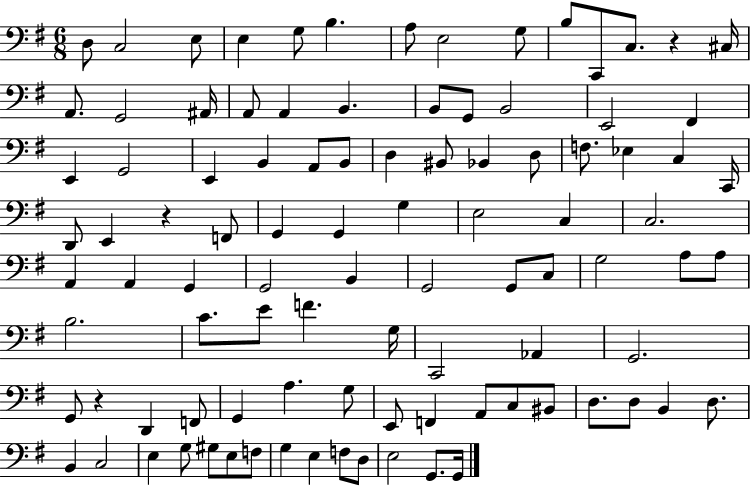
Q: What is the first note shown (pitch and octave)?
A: D3